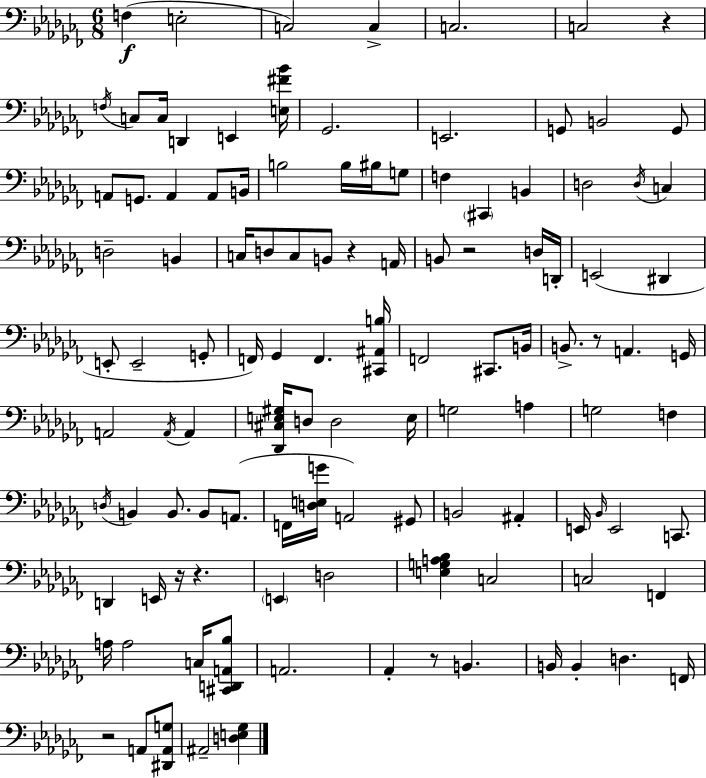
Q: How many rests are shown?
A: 8